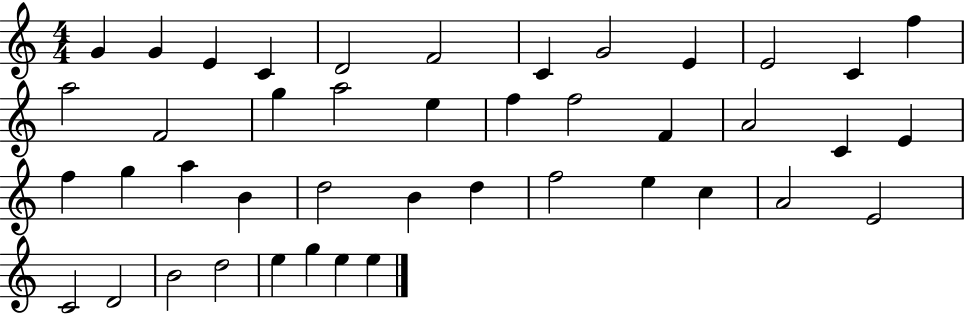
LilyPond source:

{
  \clef treble
  \numericTimeSignature
  \time 4/4
  \key c \major
  g'4 g'4 e'4 c'4 | d'2 f'2 | c'4 g'2 e'4 | e'2 c'4 f''4 | \break a''2 f'2 | g''4 a''2 e''4 | f''4 f''2 f'4 | a'2 c'4 e'4 | \break f''4 g''4 a''4 b'4 | d''2 b'4 d''4 | f''2 e''4 c''4 | a'2 e'2 | \break c'2 d'2 | b'2 d''2 | e''4 g''4 e''4 e''4 | \bar "|."
}